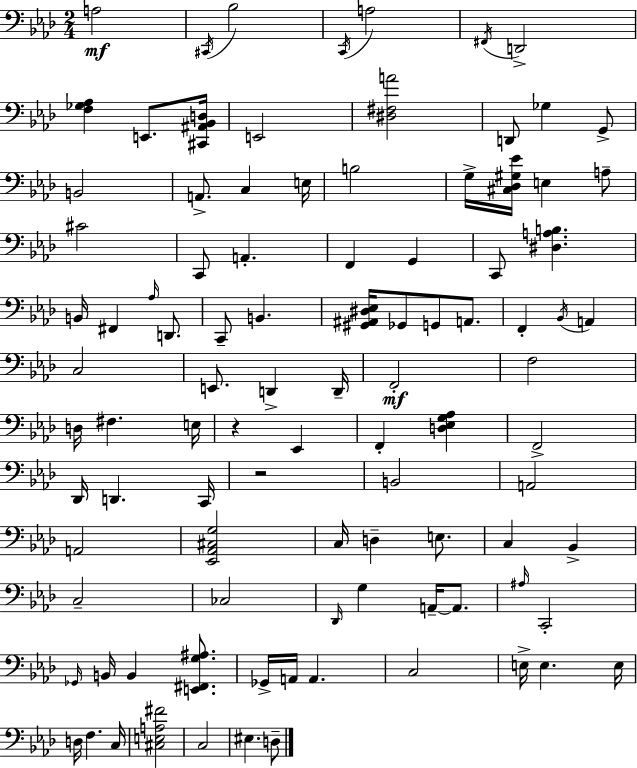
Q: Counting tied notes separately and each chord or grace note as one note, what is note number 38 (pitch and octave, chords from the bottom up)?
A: [G#2,A#2,D#3,Eb3]